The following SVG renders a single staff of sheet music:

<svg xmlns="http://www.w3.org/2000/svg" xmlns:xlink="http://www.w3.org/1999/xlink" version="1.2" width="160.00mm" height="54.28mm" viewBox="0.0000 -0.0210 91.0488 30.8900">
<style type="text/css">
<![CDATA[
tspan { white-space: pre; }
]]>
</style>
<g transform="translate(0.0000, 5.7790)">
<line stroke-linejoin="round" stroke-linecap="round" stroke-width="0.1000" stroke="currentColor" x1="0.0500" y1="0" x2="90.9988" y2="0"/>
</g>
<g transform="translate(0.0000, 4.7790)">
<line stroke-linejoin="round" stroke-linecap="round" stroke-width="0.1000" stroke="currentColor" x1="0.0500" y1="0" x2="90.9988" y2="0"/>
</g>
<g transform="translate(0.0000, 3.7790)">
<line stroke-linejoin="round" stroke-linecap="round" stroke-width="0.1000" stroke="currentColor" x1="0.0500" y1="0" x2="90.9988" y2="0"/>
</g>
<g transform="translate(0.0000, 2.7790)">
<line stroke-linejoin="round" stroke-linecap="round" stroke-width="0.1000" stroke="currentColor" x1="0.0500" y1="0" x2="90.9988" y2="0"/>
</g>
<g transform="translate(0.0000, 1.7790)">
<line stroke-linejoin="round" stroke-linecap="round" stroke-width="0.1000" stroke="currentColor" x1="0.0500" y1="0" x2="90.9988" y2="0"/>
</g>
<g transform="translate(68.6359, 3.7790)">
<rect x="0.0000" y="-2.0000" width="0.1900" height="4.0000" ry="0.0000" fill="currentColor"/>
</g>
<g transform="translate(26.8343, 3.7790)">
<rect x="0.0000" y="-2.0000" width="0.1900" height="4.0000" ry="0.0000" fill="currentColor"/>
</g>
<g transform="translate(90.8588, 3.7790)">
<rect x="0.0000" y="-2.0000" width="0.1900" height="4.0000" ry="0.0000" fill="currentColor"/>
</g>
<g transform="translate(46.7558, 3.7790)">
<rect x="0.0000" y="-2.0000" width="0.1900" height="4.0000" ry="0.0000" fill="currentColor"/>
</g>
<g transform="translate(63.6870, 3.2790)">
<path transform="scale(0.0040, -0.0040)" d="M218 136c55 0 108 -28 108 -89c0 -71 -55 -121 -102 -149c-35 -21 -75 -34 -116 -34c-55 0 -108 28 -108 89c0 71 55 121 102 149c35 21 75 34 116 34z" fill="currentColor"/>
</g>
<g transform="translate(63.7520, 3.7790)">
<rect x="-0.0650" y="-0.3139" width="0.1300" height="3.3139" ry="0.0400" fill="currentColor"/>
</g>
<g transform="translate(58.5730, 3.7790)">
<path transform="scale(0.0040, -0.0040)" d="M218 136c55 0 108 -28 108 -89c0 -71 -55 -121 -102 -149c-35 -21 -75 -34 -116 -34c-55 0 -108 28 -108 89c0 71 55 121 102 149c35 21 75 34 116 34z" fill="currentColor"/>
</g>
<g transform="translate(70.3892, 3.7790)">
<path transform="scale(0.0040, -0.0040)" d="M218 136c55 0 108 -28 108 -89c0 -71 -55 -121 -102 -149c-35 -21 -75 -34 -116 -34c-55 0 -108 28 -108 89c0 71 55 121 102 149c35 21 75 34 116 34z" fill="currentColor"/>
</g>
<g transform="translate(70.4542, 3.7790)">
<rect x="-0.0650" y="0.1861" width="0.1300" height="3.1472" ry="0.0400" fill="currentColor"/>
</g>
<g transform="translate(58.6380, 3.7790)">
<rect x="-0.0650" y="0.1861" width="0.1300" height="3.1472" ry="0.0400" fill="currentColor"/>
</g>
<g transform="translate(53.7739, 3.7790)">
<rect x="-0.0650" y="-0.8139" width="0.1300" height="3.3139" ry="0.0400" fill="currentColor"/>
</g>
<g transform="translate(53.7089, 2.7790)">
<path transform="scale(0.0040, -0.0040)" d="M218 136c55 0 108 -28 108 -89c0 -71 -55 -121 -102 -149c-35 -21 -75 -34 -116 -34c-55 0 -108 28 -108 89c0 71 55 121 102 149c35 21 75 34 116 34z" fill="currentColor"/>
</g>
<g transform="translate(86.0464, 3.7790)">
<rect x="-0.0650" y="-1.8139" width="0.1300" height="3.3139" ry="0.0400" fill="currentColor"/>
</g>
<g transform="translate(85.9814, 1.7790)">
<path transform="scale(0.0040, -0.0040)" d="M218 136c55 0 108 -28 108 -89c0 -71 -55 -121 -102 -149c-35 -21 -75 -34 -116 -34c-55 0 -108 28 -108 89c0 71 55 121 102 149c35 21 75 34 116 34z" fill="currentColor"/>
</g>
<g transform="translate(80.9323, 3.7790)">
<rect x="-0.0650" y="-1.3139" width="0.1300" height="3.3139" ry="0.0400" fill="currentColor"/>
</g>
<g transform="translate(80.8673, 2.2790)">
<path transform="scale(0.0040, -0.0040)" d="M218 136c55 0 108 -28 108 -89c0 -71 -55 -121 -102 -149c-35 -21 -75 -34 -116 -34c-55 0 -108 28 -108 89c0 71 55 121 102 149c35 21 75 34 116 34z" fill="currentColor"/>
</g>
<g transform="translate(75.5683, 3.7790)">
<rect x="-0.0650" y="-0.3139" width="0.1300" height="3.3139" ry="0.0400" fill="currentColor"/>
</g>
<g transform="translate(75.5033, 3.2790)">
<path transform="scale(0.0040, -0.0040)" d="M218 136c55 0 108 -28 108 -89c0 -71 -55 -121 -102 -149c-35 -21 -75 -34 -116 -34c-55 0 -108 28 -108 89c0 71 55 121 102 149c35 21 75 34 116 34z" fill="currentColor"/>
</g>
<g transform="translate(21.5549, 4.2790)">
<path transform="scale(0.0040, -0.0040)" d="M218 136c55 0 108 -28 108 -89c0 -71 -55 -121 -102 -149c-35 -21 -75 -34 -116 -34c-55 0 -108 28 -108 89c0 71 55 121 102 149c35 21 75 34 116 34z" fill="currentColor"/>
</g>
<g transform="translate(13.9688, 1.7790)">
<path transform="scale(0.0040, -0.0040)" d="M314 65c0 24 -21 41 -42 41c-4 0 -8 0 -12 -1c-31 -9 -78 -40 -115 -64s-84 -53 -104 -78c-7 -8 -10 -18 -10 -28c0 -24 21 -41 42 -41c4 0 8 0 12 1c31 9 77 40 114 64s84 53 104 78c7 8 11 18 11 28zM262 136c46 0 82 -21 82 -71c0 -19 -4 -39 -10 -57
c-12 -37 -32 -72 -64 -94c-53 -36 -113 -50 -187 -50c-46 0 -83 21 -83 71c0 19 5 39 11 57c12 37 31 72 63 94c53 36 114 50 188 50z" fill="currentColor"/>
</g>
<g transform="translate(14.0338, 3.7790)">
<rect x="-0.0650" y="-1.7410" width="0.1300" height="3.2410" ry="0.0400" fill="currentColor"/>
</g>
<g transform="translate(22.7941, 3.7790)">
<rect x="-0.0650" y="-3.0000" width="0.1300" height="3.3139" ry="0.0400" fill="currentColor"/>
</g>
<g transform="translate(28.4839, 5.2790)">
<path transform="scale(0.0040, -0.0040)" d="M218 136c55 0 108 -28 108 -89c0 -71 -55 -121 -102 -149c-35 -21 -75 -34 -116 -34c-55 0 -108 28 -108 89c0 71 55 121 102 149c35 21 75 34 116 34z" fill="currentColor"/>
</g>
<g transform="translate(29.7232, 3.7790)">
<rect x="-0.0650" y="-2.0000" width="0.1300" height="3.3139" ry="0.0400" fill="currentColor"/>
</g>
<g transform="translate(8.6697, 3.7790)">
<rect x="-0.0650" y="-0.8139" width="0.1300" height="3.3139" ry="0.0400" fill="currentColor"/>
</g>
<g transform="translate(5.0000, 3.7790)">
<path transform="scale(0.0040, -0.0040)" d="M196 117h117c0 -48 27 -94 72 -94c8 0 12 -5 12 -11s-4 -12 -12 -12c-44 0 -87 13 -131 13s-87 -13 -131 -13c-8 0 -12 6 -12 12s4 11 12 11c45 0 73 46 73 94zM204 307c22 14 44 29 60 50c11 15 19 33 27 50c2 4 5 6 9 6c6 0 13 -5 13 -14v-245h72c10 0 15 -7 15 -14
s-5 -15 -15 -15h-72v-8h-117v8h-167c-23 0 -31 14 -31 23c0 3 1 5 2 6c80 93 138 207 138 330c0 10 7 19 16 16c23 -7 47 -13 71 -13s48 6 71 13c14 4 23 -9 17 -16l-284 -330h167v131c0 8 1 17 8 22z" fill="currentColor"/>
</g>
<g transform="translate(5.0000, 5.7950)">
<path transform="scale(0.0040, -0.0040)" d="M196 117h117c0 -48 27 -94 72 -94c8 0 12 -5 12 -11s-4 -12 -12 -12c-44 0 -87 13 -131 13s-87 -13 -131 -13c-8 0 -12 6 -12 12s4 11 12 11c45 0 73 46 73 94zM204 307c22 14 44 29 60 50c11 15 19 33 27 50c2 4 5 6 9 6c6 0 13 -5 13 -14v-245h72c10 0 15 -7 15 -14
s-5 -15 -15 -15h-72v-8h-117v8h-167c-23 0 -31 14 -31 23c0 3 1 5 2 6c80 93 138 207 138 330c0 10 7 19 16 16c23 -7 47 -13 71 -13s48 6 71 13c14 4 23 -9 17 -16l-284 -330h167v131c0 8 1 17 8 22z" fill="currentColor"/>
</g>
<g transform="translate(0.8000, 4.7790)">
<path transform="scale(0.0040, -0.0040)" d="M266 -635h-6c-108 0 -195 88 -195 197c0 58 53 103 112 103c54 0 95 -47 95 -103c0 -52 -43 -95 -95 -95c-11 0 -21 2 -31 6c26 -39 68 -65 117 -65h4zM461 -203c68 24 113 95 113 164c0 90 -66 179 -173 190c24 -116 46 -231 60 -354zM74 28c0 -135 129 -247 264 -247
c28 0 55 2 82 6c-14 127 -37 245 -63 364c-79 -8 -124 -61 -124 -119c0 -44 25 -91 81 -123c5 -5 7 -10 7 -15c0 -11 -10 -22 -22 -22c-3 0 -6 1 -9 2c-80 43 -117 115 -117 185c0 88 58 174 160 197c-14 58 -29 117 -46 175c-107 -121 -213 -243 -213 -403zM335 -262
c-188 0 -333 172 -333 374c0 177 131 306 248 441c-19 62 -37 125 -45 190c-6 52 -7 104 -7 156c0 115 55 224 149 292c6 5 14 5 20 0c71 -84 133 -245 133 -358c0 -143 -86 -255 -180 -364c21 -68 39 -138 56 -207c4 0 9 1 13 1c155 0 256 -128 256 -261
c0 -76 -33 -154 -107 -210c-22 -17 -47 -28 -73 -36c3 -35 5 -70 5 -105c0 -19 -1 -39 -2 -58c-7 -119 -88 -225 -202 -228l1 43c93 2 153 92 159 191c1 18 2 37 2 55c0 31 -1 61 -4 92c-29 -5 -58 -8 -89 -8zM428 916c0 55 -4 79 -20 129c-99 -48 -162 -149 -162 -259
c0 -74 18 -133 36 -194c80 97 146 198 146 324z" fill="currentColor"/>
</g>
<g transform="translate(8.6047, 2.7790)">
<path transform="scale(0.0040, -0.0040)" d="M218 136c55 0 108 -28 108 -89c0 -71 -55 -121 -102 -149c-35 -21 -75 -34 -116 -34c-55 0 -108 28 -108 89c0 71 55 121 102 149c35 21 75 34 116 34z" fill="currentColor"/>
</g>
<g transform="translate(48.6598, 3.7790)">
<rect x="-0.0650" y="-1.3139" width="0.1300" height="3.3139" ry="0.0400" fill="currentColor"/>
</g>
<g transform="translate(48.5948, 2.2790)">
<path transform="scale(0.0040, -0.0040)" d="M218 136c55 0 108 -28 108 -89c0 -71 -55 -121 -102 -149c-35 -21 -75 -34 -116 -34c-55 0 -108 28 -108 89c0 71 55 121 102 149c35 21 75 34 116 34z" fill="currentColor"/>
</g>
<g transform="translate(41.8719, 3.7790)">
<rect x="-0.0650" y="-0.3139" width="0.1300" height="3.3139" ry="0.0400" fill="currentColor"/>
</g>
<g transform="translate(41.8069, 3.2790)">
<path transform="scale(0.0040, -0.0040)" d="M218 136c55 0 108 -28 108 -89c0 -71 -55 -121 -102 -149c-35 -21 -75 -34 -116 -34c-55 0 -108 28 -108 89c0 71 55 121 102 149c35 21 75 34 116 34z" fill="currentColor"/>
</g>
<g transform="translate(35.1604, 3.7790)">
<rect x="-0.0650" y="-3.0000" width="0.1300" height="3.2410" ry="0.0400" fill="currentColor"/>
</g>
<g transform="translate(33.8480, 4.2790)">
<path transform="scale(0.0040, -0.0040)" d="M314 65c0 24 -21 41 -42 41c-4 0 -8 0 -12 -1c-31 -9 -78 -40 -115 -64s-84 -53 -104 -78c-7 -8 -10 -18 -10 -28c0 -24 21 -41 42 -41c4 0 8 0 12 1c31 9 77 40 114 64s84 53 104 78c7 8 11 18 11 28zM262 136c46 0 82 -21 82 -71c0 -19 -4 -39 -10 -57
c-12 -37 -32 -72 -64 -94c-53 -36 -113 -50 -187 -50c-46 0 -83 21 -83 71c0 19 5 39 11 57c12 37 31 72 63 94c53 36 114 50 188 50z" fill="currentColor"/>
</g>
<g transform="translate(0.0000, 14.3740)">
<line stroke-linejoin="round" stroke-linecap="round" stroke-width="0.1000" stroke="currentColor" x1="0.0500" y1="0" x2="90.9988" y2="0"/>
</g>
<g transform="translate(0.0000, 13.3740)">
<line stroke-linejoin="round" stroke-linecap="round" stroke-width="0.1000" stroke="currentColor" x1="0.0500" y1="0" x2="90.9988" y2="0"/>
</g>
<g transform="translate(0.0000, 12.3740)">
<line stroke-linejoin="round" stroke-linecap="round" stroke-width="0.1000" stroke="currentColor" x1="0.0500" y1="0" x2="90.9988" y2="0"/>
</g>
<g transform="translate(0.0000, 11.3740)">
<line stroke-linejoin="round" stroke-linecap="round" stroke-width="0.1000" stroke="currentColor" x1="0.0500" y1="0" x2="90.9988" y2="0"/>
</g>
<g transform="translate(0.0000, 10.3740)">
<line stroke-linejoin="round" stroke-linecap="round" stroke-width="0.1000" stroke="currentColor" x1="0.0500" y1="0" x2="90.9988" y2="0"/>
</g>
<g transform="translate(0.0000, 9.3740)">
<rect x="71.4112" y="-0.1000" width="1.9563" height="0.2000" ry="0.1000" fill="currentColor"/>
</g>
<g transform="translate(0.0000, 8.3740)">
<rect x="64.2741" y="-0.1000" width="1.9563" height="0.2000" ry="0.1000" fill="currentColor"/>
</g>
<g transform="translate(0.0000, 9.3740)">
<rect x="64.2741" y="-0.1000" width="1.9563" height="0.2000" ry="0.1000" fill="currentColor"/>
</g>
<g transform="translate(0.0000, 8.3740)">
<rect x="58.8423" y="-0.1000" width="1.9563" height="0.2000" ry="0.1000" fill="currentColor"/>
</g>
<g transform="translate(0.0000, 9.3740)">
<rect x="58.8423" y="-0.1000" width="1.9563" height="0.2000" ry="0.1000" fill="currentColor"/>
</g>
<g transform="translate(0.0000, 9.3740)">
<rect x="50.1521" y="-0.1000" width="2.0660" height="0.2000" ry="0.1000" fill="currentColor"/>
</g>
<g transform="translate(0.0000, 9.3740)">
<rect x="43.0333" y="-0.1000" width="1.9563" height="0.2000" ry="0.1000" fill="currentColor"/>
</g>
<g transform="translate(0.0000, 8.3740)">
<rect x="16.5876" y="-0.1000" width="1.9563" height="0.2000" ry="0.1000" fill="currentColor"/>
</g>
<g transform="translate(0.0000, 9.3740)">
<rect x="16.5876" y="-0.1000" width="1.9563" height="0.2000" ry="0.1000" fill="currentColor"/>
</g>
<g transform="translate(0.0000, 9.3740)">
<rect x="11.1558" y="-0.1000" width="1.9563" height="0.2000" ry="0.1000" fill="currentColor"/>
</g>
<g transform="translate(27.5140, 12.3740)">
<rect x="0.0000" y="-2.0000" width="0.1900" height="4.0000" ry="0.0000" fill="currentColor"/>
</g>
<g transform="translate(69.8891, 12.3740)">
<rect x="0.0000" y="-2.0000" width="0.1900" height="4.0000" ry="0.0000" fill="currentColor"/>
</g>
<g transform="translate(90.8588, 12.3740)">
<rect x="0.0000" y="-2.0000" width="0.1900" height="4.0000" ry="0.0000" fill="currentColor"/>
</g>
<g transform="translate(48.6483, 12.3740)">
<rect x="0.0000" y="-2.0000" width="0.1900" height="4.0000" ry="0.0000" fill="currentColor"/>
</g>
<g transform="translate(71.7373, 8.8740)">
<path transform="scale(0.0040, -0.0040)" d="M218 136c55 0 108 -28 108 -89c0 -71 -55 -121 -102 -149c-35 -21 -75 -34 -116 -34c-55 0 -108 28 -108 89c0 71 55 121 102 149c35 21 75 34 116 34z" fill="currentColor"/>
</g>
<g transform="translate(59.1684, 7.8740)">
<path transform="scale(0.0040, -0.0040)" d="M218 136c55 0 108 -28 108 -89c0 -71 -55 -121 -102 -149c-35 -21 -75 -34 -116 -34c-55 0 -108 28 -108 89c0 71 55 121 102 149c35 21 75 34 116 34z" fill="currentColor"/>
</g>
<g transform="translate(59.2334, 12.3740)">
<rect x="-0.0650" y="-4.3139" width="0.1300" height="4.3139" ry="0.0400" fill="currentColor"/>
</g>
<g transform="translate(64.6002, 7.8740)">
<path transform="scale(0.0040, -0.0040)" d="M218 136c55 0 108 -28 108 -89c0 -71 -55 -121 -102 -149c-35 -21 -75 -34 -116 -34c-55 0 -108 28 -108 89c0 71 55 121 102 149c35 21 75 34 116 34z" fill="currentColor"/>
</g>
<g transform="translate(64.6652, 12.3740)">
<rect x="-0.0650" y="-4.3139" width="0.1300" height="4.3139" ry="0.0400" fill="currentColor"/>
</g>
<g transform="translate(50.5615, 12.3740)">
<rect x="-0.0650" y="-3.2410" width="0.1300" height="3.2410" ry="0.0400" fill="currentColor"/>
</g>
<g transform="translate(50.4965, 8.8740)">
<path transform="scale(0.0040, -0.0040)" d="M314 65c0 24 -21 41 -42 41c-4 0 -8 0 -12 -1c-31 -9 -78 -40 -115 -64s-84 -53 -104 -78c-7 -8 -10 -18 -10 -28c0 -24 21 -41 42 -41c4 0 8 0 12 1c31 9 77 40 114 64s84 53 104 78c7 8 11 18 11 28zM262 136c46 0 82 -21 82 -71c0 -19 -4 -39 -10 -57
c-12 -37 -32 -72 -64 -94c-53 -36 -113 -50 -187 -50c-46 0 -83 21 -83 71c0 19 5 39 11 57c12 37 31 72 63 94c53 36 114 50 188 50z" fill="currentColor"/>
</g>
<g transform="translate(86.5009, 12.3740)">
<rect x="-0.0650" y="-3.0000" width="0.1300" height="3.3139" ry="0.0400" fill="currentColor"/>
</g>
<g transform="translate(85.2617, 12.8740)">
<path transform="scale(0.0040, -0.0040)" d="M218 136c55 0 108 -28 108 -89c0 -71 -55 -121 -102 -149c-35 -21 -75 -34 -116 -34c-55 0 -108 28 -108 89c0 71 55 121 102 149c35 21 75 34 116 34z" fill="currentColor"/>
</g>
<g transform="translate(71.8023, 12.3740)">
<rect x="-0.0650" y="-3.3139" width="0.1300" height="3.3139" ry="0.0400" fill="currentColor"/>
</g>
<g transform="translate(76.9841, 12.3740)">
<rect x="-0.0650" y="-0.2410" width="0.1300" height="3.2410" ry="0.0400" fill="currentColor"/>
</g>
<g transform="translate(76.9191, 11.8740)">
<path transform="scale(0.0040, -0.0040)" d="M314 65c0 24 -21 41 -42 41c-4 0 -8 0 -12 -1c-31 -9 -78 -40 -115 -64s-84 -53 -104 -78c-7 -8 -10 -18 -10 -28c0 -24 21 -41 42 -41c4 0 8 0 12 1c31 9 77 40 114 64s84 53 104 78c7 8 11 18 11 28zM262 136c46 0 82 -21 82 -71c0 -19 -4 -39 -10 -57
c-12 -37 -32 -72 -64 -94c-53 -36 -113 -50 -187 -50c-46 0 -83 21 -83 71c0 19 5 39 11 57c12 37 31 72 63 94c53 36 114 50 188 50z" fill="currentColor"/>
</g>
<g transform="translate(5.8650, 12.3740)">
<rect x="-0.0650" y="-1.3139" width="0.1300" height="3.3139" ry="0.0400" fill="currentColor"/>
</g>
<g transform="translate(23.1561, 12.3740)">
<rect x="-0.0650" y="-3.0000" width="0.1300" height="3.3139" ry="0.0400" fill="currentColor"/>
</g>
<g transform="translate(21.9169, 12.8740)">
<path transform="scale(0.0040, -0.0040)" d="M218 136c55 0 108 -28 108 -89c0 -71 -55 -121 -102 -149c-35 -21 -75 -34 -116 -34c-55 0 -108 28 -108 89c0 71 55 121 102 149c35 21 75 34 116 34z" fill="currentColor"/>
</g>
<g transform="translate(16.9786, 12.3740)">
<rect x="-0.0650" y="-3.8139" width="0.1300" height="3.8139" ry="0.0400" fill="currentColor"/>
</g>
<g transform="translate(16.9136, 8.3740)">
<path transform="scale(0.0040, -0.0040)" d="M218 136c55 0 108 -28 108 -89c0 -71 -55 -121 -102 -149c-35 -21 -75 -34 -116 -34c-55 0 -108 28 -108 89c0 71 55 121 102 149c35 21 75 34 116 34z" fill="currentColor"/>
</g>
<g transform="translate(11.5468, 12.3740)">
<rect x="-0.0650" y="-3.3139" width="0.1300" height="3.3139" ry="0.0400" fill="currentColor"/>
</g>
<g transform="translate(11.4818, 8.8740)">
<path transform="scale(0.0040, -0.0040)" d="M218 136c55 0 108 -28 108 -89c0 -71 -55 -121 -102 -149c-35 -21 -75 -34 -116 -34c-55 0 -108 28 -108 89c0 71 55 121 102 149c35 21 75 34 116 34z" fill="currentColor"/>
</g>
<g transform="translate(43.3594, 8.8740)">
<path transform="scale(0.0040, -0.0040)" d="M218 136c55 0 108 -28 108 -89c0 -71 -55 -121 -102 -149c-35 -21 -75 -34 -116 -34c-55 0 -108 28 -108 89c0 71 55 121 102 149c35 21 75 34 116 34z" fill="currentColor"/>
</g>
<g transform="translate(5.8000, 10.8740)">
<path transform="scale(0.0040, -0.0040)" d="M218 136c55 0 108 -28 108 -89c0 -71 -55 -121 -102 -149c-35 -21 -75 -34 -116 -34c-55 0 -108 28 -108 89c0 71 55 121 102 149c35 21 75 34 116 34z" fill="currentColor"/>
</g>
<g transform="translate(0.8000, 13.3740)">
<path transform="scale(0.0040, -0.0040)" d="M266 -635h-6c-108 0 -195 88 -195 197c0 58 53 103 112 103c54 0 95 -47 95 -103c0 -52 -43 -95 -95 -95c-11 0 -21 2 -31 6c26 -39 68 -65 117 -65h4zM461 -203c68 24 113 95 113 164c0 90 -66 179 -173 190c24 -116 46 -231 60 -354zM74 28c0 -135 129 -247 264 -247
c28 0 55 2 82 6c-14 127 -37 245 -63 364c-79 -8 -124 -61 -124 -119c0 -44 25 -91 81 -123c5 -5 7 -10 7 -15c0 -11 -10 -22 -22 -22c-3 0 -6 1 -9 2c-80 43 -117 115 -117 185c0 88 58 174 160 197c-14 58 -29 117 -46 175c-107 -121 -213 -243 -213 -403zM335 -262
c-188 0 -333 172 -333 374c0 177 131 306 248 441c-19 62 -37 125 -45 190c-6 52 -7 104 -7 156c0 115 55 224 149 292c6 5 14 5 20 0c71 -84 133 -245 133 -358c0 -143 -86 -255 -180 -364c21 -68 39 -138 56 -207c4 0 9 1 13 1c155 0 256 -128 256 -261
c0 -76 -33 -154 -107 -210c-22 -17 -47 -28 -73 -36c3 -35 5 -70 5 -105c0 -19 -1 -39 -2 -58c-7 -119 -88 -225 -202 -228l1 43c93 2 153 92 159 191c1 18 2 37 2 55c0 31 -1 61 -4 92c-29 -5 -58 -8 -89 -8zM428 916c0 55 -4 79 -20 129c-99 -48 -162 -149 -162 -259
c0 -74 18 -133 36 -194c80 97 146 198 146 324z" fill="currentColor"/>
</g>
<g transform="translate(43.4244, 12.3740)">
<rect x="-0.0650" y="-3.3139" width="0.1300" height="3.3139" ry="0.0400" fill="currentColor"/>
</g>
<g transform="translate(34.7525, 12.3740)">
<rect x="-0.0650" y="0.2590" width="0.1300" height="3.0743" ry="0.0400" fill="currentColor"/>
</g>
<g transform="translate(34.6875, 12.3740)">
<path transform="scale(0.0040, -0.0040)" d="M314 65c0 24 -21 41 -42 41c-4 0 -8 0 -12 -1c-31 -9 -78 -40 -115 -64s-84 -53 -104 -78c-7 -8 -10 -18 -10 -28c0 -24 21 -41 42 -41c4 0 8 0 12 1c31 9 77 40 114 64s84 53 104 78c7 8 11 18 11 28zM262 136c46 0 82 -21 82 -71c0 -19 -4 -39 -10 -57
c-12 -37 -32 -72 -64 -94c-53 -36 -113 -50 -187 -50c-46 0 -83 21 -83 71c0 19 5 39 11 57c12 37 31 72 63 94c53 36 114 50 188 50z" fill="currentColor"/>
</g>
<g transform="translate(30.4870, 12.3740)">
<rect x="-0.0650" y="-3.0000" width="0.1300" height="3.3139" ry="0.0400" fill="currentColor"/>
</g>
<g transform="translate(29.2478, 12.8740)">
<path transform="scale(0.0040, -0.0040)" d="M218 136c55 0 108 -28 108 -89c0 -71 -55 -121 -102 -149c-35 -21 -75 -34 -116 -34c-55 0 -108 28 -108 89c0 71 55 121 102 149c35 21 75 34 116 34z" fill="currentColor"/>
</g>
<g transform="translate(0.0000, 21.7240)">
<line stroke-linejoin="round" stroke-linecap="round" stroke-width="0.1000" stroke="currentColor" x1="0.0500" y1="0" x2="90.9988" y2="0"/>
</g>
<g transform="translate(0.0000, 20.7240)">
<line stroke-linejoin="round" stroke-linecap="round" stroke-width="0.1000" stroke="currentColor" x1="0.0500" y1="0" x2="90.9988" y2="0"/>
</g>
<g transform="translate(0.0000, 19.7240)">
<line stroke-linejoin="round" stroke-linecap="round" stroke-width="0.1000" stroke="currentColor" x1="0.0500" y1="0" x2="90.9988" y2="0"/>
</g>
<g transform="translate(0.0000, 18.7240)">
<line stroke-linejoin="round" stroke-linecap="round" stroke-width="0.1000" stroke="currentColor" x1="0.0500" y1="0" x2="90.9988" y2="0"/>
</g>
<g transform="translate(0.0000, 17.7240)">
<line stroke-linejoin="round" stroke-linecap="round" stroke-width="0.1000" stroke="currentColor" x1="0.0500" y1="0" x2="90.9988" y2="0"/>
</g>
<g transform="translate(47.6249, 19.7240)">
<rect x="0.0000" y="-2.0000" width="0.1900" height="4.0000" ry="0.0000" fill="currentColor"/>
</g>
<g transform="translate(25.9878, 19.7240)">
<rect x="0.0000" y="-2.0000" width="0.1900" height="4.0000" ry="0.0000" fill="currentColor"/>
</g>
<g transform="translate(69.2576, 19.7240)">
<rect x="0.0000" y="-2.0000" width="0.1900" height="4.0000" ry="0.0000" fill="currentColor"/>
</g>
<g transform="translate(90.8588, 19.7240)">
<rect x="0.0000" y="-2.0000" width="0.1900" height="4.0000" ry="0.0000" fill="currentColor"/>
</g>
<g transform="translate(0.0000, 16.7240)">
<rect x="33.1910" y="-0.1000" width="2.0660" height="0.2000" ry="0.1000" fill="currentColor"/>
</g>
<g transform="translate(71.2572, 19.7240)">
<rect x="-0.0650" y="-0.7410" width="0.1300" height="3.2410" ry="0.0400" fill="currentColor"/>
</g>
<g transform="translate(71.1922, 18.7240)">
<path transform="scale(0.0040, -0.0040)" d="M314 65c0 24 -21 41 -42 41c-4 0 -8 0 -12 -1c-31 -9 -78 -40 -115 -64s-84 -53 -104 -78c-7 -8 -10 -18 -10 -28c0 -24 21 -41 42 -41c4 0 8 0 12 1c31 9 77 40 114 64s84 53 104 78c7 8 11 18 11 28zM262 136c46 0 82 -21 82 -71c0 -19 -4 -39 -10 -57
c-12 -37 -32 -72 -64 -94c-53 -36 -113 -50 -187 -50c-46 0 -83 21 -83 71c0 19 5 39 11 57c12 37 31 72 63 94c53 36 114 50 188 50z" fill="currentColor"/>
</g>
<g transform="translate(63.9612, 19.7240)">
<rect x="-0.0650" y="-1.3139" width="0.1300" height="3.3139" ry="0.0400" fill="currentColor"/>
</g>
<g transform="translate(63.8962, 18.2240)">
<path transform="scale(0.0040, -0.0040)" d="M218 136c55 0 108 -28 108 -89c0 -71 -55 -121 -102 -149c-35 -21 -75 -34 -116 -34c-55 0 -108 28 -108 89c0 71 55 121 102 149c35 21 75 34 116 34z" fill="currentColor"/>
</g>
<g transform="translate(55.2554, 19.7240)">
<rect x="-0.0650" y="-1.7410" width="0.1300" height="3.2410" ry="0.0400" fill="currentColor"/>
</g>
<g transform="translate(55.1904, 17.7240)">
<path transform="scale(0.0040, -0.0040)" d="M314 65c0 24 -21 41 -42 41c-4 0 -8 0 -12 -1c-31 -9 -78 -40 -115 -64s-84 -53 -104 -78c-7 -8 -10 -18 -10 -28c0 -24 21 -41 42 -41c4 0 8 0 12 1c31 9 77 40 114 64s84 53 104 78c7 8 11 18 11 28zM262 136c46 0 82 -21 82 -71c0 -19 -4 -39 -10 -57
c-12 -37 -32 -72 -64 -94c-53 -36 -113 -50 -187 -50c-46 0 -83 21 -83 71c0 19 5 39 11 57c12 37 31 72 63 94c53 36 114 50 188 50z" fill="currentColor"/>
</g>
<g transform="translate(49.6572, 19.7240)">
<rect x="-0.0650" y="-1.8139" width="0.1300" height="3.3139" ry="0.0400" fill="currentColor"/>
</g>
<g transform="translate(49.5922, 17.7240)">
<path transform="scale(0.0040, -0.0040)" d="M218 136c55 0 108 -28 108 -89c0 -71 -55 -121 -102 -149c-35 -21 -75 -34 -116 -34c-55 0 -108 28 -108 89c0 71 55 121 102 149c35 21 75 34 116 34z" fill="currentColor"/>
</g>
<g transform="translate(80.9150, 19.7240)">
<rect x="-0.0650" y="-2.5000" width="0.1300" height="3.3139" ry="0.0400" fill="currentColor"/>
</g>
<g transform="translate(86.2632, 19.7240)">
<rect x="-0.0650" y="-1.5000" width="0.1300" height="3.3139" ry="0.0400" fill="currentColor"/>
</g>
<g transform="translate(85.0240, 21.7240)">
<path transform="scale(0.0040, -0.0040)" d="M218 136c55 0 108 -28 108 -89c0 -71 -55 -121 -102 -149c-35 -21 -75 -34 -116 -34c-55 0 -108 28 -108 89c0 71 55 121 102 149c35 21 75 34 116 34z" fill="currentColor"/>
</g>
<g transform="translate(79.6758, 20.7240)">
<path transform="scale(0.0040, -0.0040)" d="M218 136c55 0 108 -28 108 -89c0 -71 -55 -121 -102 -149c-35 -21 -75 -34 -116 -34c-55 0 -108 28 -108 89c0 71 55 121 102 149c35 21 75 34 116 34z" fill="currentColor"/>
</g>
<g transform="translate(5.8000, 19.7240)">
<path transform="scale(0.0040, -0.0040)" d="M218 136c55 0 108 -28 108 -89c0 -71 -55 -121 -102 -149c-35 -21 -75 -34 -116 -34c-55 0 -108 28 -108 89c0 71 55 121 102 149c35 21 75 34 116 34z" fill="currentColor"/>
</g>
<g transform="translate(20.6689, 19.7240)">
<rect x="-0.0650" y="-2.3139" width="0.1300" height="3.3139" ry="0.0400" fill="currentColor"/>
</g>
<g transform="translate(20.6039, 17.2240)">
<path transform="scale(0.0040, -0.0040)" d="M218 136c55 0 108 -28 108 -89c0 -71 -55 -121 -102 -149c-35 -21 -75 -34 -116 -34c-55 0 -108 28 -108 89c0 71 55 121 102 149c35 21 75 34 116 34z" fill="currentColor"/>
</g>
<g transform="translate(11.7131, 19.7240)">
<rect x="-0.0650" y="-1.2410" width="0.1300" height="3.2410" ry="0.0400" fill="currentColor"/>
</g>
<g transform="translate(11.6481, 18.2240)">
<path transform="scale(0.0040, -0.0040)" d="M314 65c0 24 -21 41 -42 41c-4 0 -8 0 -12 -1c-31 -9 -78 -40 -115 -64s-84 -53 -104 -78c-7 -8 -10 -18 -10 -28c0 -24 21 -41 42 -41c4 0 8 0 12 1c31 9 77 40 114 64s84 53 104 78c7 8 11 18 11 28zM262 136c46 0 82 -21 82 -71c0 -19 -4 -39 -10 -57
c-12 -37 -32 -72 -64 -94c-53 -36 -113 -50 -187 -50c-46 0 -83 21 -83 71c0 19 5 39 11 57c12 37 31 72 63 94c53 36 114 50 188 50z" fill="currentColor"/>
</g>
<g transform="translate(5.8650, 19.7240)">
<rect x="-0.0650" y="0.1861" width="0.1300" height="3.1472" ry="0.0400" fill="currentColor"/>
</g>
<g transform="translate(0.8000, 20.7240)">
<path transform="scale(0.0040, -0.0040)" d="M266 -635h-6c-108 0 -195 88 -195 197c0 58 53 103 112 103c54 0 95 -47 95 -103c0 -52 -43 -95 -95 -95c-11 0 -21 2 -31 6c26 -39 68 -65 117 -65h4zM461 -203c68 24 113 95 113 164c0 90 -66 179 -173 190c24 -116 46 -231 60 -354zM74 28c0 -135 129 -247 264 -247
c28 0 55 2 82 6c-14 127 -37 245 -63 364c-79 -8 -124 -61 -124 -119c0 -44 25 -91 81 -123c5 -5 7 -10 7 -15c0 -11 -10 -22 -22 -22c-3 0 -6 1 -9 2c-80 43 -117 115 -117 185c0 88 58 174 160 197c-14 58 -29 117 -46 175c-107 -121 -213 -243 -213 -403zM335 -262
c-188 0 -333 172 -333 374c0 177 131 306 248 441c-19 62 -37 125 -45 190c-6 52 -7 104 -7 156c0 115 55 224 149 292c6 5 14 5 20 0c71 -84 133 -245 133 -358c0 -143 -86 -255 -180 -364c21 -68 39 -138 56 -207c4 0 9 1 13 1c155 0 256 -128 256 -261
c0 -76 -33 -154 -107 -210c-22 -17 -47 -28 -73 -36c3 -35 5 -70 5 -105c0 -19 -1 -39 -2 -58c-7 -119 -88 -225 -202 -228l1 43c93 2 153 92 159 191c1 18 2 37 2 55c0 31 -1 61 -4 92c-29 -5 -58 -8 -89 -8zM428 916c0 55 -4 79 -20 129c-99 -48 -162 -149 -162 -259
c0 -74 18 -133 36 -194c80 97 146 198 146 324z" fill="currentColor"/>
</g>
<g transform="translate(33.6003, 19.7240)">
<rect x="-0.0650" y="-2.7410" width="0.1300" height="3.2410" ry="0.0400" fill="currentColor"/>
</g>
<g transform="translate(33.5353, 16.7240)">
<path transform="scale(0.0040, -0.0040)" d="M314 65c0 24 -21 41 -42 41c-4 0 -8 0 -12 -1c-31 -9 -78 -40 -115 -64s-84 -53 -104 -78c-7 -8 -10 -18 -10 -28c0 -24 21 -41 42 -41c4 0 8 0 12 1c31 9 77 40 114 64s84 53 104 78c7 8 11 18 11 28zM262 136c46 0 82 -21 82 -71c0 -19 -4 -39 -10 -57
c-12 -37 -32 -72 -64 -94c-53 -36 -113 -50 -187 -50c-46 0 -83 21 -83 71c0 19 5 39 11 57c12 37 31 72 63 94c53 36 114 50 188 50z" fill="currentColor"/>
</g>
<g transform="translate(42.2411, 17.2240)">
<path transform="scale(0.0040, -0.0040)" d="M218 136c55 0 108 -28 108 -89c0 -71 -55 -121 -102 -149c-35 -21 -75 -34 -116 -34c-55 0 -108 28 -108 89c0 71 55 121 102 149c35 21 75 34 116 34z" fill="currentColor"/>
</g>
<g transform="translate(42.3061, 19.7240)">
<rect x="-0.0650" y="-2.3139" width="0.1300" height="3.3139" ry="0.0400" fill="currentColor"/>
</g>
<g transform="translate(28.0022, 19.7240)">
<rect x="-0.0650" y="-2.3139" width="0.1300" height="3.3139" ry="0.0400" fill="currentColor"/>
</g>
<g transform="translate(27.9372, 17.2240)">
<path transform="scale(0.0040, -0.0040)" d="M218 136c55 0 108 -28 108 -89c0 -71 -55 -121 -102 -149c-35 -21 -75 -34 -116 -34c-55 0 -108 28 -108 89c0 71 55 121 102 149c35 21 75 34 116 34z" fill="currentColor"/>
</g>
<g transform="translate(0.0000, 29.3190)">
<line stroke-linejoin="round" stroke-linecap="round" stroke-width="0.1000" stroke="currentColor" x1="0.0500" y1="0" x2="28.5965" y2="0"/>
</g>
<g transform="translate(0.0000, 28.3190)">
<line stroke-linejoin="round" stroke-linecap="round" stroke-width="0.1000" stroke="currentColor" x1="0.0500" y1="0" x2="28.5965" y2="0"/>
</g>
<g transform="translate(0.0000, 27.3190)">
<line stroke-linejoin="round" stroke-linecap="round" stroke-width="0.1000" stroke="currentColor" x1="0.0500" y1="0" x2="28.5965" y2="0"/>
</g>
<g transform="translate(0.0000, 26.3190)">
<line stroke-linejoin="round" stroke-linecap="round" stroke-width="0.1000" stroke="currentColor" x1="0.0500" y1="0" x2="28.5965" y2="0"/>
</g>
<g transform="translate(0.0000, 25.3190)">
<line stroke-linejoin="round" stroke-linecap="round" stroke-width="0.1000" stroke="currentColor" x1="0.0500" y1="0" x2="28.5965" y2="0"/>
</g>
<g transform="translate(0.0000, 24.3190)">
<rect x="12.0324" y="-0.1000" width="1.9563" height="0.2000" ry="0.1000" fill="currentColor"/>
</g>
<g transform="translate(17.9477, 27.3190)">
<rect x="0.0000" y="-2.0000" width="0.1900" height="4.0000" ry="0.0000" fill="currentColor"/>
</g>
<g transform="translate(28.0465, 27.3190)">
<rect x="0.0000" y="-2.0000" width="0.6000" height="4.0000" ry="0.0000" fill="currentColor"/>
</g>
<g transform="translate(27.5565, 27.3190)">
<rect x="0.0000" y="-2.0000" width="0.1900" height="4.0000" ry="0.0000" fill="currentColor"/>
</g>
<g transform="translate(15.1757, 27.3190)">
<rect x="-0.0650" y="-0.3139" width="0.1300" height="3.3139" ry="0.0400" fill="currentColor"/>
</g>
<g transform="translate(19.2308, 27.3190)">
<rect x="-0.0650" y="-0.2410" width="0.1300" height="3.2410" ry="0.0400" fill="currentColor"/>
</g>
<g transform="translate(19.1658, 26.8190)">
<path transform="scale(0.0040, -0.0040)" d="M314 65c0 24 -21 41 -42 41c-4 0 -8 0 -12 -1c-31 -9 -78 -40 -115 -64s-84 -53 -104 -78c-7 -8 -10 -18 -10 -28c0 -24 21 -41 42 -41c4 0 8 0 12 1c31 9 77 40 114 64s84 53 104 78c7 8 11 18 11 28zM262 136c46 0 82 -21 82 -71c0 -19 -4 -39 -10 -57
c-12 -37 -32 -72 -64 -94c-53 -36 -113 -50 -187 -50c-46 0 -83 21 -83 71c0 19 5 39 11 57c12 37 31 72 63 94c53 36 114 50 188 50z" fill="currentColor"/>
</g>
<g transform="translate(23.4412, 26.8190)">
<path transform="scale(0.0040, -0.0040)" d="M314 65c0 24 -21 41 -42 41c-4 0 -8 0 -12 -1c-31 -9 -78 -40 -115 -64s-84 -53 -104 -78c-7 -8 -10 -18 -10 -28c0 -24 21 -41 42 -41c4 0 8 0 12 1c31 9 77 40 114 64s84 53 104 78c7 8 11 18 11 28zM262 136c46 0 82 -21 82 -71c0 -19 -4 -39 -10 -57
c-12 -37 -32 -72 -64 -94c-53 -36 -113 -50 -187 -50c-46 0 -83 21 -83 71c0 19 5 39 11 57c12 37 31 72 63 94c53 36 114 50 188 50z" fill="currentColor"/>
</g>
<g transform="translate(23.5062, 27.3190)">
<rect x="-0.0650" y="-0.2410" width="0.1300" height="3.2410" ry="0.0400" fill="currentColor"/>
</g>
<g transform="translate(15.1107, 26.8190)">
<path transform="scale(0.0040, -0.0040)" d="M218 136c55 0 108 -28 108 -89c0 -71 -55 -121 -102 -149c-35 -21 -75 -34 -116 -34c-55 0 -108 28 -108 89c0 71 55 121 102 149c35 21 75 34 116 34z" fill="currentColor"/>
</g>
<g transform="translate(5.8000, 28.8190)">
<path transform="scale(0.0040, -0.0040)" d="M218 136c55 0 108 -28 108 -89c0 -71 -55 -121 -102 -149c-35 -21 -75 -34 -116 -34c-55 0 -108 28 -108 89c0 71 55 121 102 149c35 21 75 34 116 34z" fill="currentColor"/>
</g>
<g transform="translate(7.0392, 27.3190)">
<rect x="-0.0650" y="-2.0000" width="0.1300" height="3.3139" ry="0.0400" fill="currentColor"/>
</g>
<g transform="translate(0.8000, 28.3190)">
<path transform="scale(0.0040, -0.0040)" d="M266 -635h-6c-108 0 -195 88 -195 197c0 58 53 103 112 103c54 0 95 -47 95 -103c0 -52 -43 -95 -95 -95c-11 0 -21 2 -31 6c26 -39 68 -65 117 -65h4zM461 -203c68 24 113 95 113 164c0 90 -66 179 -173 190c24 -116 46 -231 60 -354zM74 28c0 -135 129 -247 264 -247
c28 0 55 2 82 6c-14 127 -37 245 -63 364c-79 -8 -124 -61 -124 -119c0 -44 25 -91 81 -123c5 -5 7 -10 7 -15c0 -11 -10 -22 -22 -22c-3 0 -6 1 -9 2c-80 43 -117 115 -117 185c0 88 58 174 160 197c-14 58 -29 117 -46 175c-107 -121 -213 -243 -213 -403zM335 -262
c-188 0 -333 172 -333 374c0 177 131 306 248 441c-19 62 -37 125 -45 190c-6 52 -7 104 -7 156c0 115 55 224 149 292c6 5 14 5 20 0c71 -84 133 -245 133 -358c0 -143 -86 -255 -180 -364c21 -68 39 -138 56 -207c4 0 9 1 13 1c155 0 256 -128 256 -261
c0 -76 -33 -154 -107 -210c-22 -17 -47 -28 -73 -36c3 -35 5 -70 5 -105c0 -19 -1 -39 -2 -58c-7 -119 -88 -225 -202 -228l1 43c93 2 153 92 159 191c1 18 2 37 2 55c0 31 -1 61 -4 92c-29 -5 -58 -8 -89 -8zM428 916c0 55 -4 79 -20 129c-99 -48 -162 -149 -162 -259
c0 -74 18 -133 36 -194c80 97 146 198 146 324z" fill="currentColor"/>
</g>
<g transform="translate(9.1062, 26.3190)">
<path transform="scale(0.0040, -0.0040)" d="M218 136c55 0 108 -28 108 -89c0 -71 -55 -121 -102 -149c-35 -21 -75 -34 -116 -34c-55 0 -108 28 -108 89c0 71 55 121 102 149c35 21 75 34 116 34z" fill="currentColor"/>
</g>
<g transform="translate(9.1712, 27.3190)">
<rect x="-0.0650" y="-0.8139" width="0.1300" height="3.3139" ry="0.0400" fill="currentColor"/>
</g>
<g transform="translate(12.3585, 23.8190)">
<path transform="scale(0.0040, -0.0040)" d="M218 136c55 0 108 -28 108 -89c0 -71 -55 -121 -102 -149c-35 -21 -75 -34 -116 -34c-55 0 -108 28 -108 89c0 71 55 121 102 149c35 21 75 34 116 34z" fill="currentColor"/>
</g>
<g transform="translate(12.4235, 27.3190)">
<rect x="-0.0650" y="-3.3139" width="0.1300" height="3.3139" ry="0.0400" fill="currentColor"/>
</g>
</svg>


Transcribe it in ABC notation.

X:1
T:
M:4/4
L:1/8
K:C
d2 f4 A2 | F2 A4 c2 | e2 d2 B2 c2 | B2 c2 e2 f2 |
e2 b2 c'2 A2 | A2 B4 b2 | b4 d'2 d'2 | b2 c4 A2 |
B2 e4 g2 | g2 a4 g2 | f2 f4 e2 | d4 G2 E2 |
F2 d2 b2 c2 | c4 c4 |]